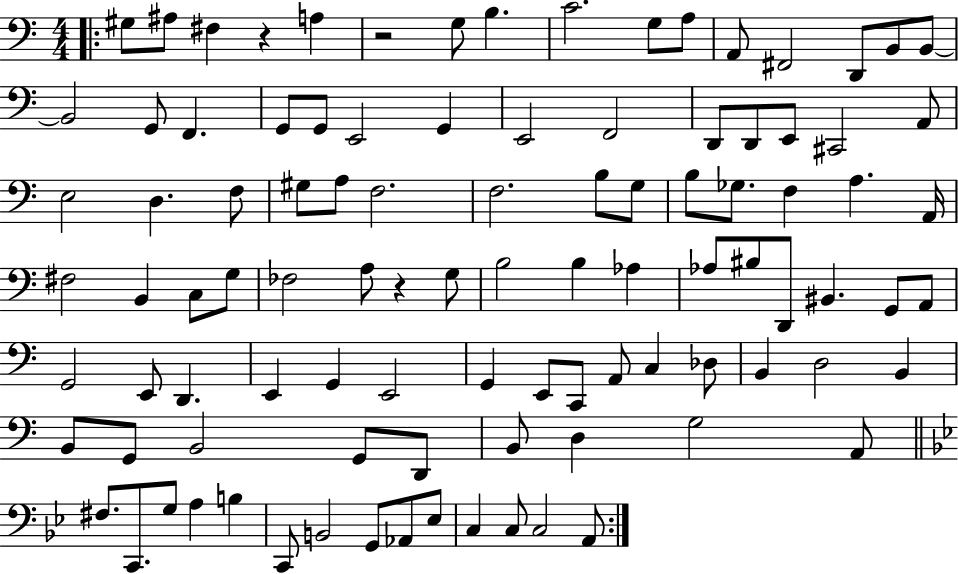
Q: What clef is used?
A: bass